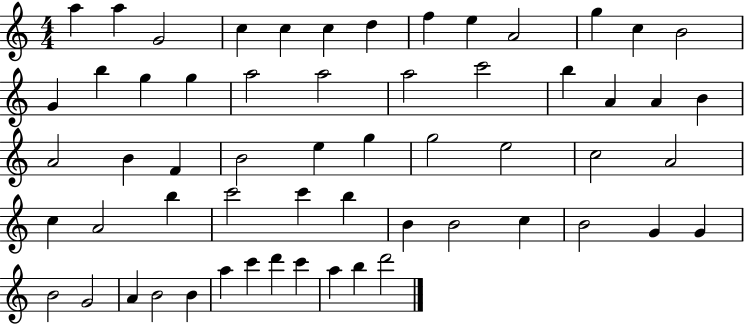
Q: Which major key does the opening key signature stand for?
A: C major